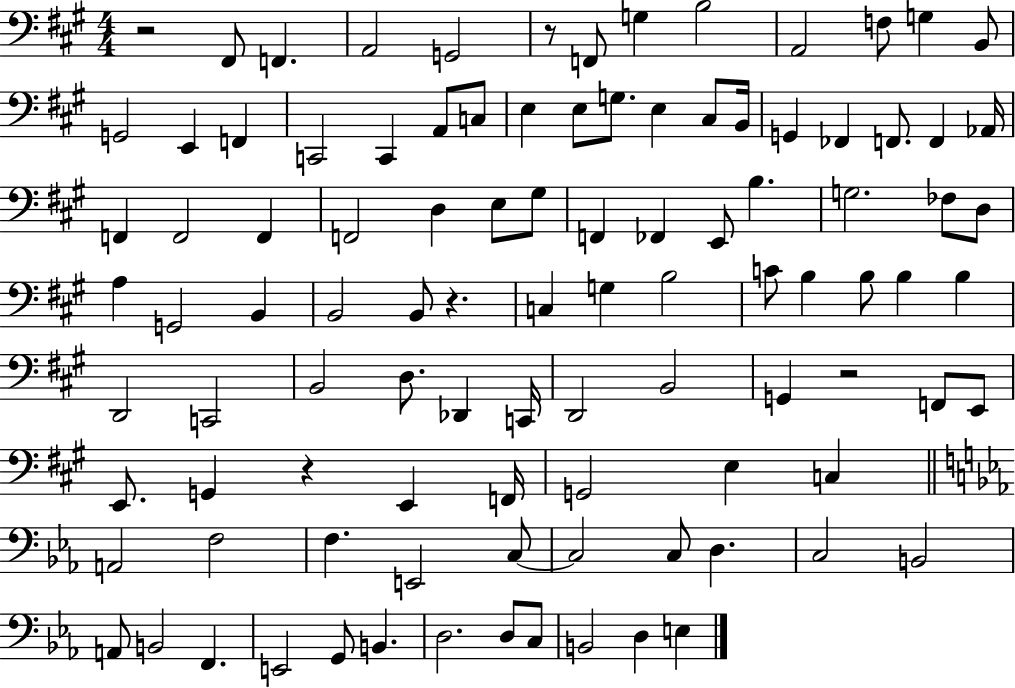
{
  \clef bass
  \numericTimeSignature
  \time 4/4
  \key a \major
  r2 fis,8 f,4. | a,2 g,2 | r8 f,8 g4 b2 | a,2 f8 g4 b,8 | \break g,2 e,4 f,4 | c,2 c,4 a,8 c8 | e4 e8 g8. e4 cis8 b,16 | g,4 fes,4 f,8. f,4 aes,16 | \break f,4 f,2 f,4 | f,2 d4 e8 gis8 | f,4 fes,4 e,8 b4. | g2. fes8 d8 | \break a4 g,2 b,4 | b,2 b,8 r4. | c4 g4 b2 | c'8 b4 b8 b4 b4 | \break d,2 c,2 | b,2 d8. des,4 c,16 | d,2 b,2 | g,4 r2 f,8 e,8 | \break e,8. g,4 r4 e,4 f,16 | g,2 e4 c4 | \bar "||" \break \key ees \major a,2 f2 | f4. e,2 c8~ | c2 c8 d4. | c2 b,2 | \break a,8 b,2 f,4. | e,2 g,8 b,4. | d2. d8 c8 | b,2 d4 e4 | \break \bar "|."
}